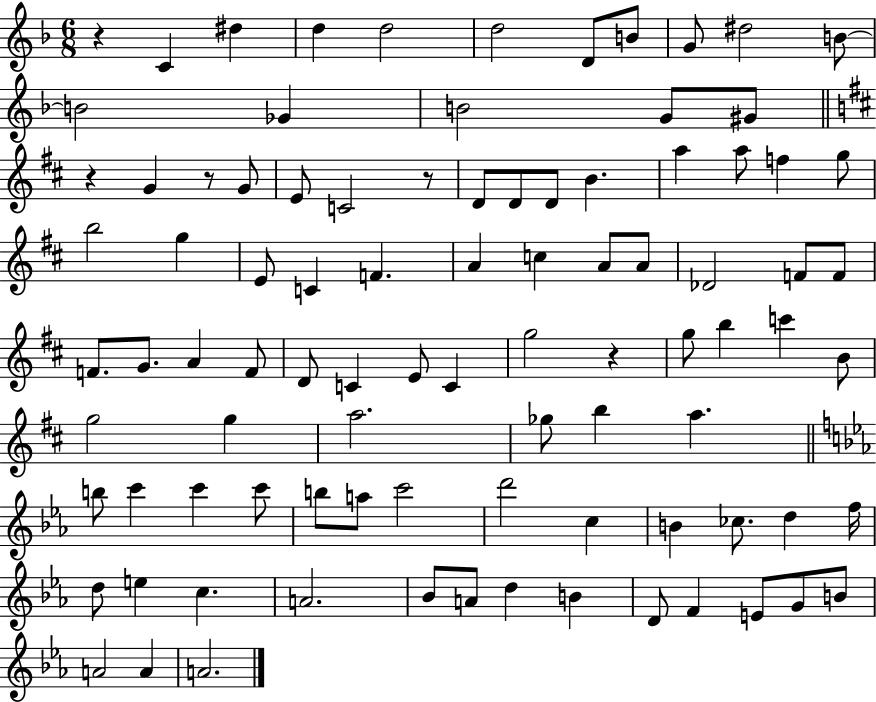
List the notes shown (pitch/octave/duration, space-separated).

R/q C4/q D#5/q D5/q D5/h D5/h D4/e B4/e G4/e D#5/h B4/e B4/h Gb4/q B4/h G4/e G#4/e R/q G4/q R/e G4/e E4/e C4/h R/e D4/e D4/e D4/e B4/q. A5/q A5/e F5/q G5/e B5/h G5/q E4/e C4/q F4/q. A4/q C5/q A4/e A4/e Db4/h F4/e F4/e F4/e. G4/e. A4/q F4/e D4/e C4/q E4/e C4/q G5/h R/q G5/e B5/q C6/q B4/e G5/h G5/q A5/h. Gb5/e B5/q A5/q. B5/e C6/q C6/q C6/e B5/e A5/e C6/h D6/h C5/q B4/q Cb5/e. D5/q F5/s D5/e E5/q C5/q. A4/h. Bb4/e A4/e D5/q B4/q D4/e F4/q E4/e G4/e B4/e A4/h A4/q A4/h.